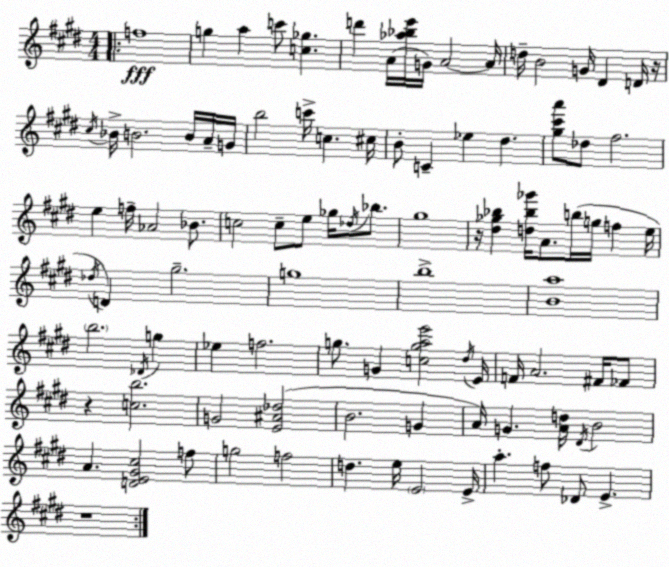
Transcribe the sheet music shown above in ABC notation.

X:1
T:
M:4/4
L:1/8
K:E
|: !fff!=f8 | =g2 a2 =c' [=c_g]3 | =d'2 (A/2 [_a_be']/2 =G/2) =A4- =A/2 | !tenuto!=d/2 B4 =G/2 ^D2 =D/2 z/2 |
{/c/2} !accent!_B/2 =B6 =B/2 !tenuto!A/2 =G/2 | b4 !accent!=c'/2 =c3 ^c/2 | .B !tenuto!=C2 _e2 d3 | [gc'a'] _d f6 |
e2 !tenuto!=f/2 _A4 _B3/2 | =c4 !tenuto!=c e _g/2 {/_d/2} _b3/2 | g8 | z/2 [d_g_b]2 [=d_b_g']/2 A3/2 (=b/2 =g/2 =f2 e/2 |
{/_d/2} =D2) !tenuto!g6 | =g8 | !accent!b8 | [Ba]8 |
b6 {/_D/2} =g2 | _e2 =f6 | =g3/2 =G2 [=c=gae']4 {/d/2} E/2 | =F/2 A6 ^F/2 _F |
z2 [=cb]6 | =G4 ([E^A_d]4 | B6 =G2 | A/2) =G3 [A=d]/2 {/^D/2} B4 |
A3 [=DEGc]4 =f | =g4 =f4 | =d3 e/2 E4 !accent!E/2 | .a3 =f _D !accent!E3 |
z8 :|